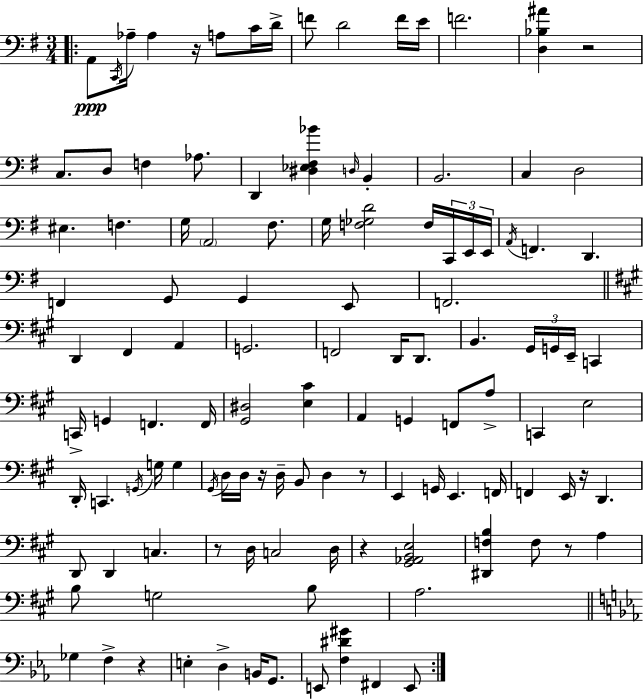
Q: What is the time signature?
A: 3/4